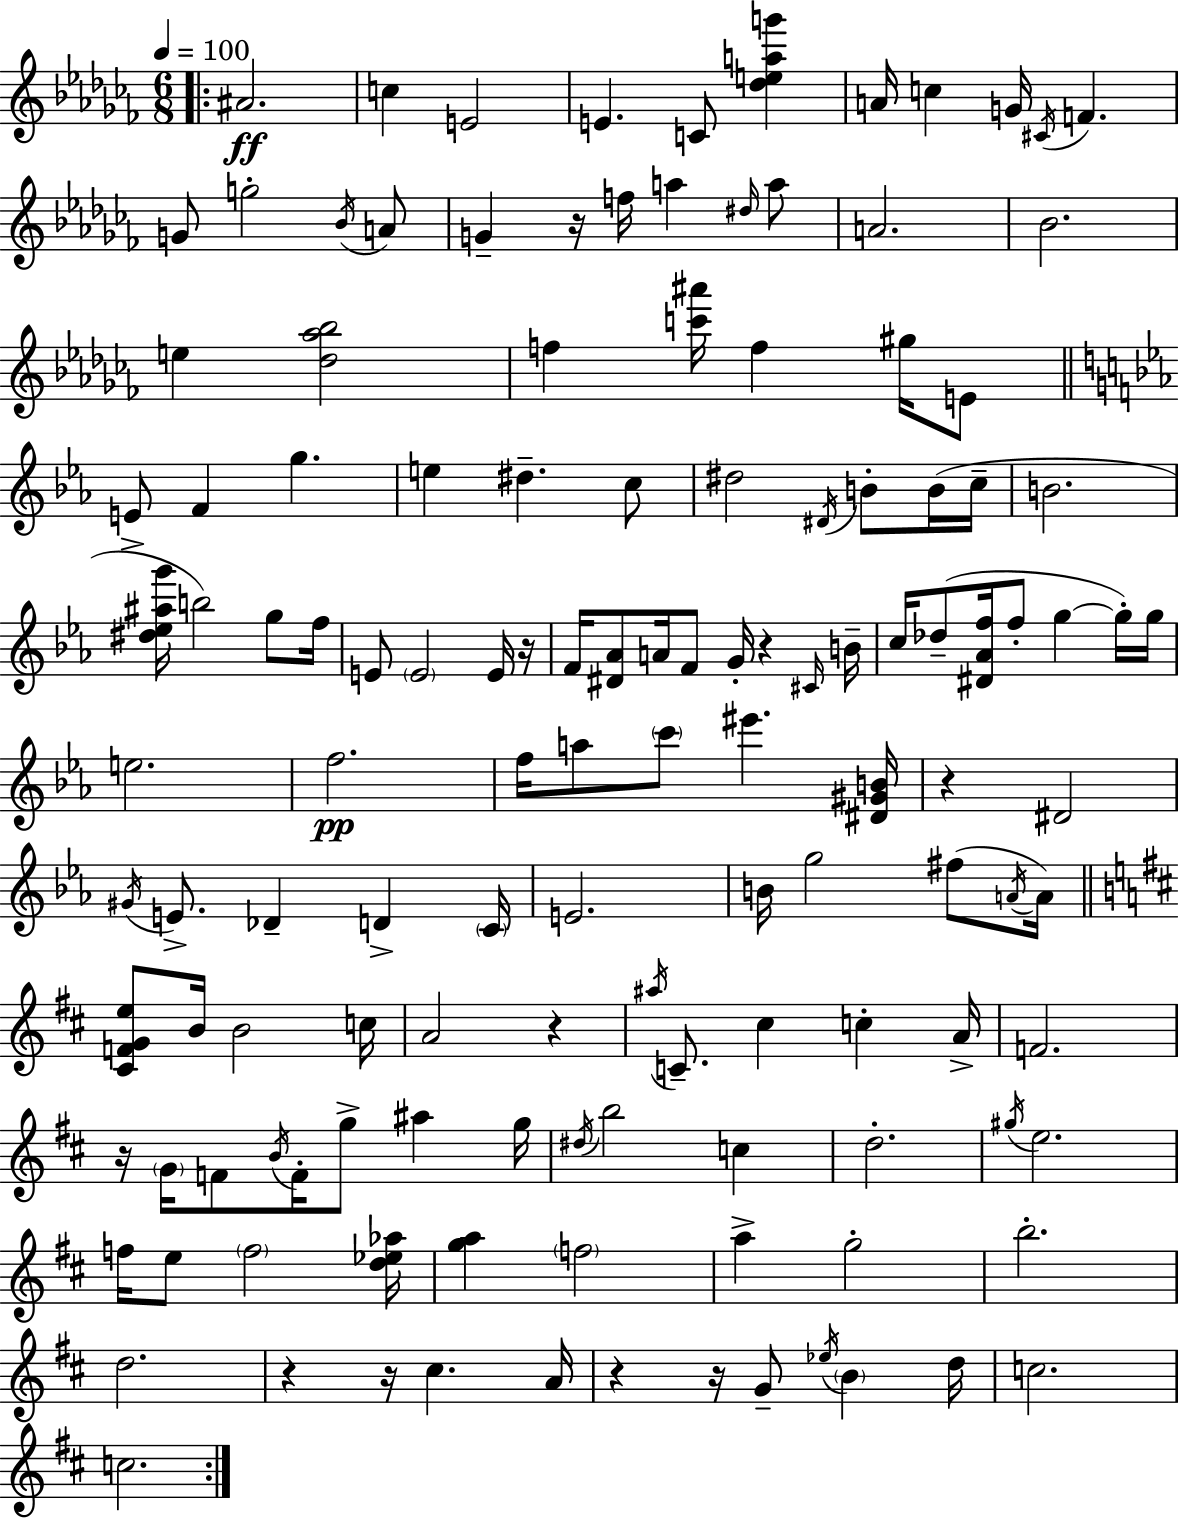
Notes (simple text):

A#4/h. C5/q E4/h E4/q. C4/e [Db5,E5,A5,G6]/q A4/s C5/q G4/s {C#4/s} F4/q. G4/e G5/h {Bb4/s} A4/e G4/q R/s F5/s A5/q {D#5/s} A5/e A4/h. Bb4/h. E5/q [Db5,Ab5,Bb5]/h F5/q [C6,A#6]/s F5/q G#5/s E4/e E4/e F4/q G5/q. E5/q D#5/q. C5/e D#5/h {D#4/s} B4/e B4/s C5/s B4/h. [D#5,Eb5,A#5,G6]/s B5/h G5/e F5/s E4/e E4/h E4/s R/s F4/s [D#4,Ab4]/e A4/s F4/e G4/s R/q {C#4/s} B4/s C5/s Db5/e [D#4,Ab4,F5]/s F5/e G5/q G5/s G5/s E5/h. F5/h. F5/s A5/e C6/e E#6/q. [D#4,G#4,B4]/s R/q D#4/h {G#4/s} E4/e. Db4/q D4/q C4/s E4/h. B4/s G5/h F#5/e {A4/s} A4/s [C#4,F4,G4,E5]/e B4/s B4/h C5/s A4/h R/q {A#5/s} C4/e. C#5/q C5/q A4/s F4/h. R/s G4/s F4/e {B4/s} F4/s G5/e A#5/q G5/s {D#5/s} B5/h C5/q D5/h. {G#5/s} E5/h. F5/s E5/e F5/h [D5,Eb5,Ab5]/s [G5,A5]/q F5/h A5/q G5/h B5/h. D5/h. R/q R/s C#5/q. A4/s R/q R/s G4/e {Eb5/s} B4/q D5/s C5/h. C5/h.